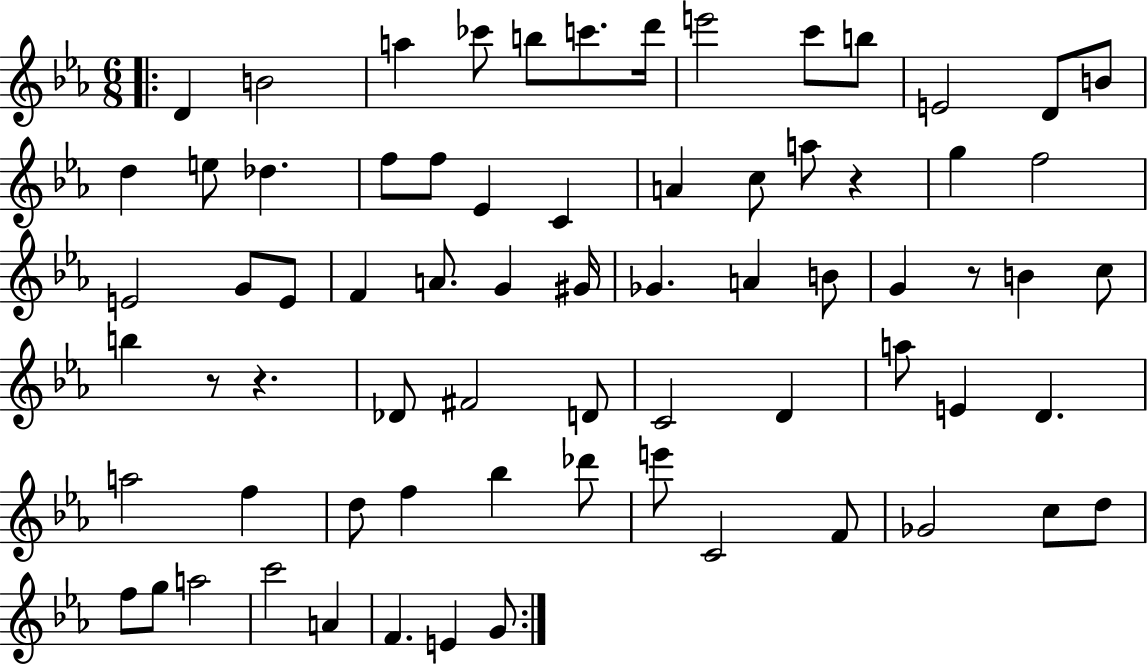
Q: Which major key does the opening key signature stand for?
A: Eb major